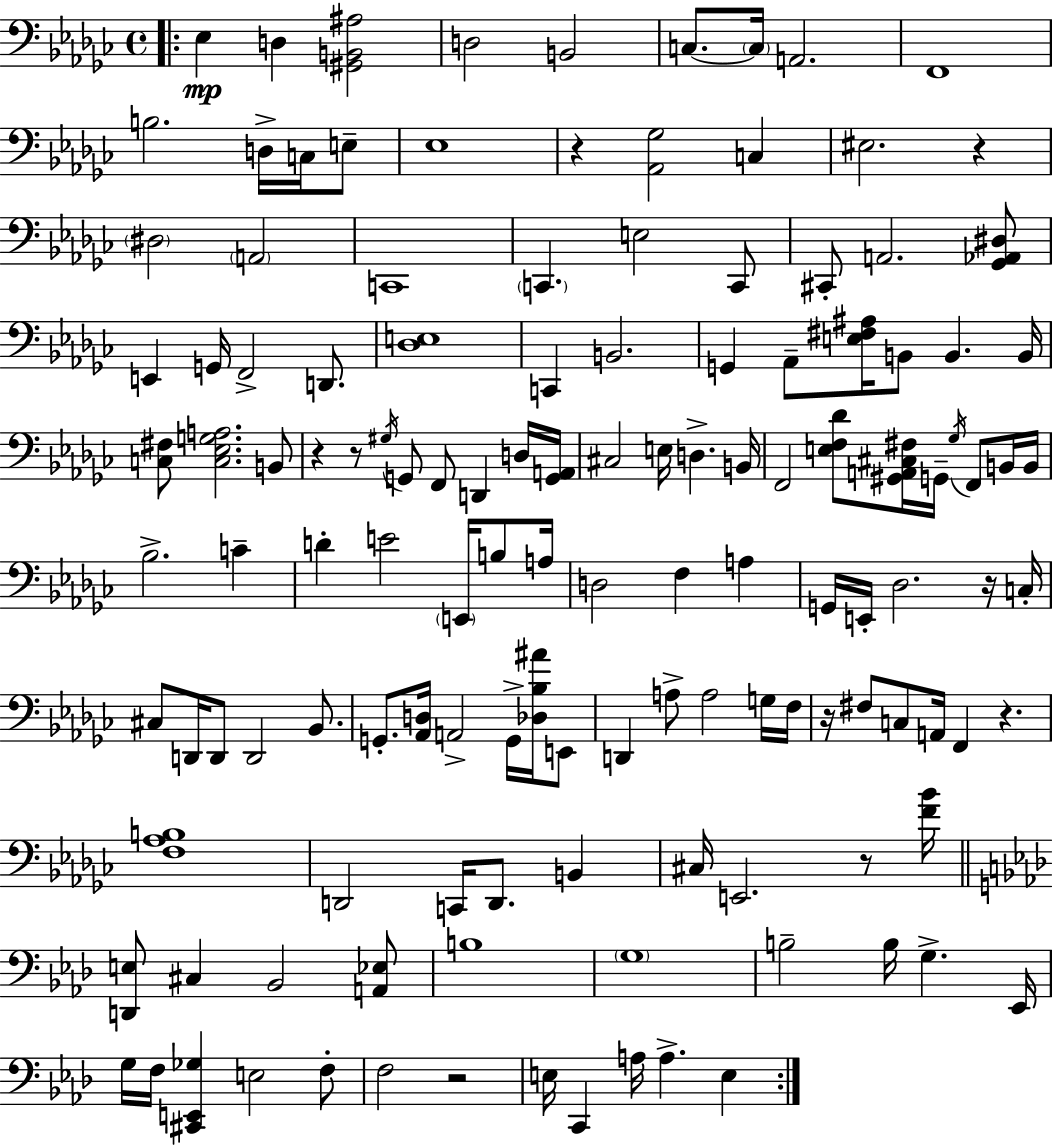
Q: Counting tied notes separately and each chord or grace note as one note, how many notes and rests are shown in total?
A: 132